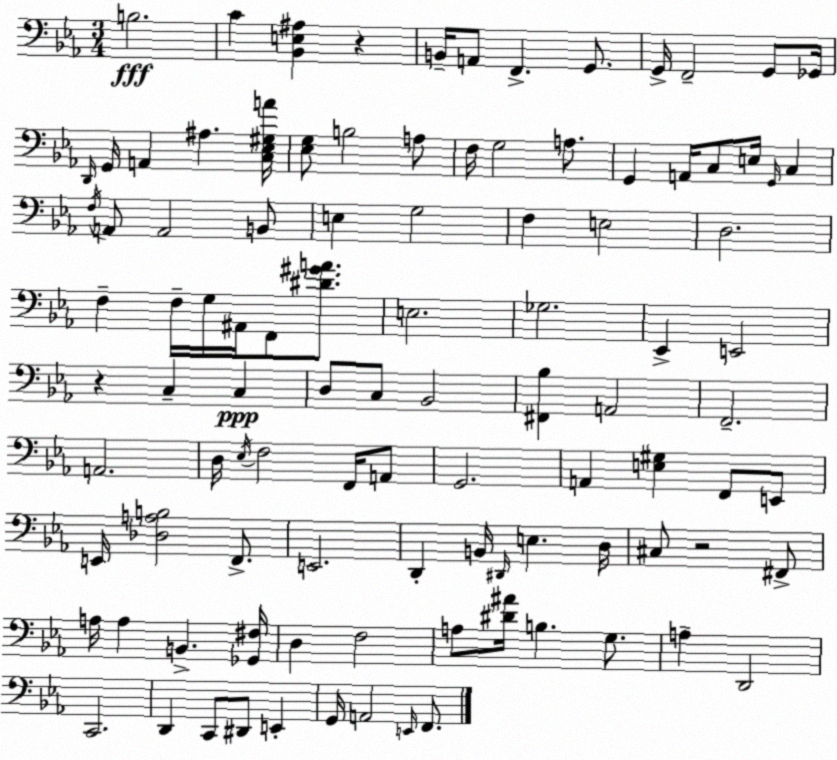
X:1
T:
M:3/4
L:1/8
K:Eb clef=bass
!fff!=B,6 | C2 [B,,=E,^A,]2 z2 | !tenuto!=B,,/2 =A,, !accent!F,,3 G,,3/2 | !accent!G,,/2 !tenuto!F,,4 G,, _G,,/2 |
{D,,/2} G,,/2 =A,,2 ^A,3 [C,E,^G,=A]/2 | [E,G,] =B,4 =A, | F,/2 G,4 =A,3/2 | G,,2 =A,,/2 C, =E,/2 {G,,/2} C,2 |
{/F,/2} =A,, =A,,4 =B,, | =E,2 G,4 | F,2 =E,4 | D,6 |
!tenuto!F,2 !tenuto!F,/2 G,/2 ^A,,/2 F,, [^D^G=A]3/2 | =E,6 | _G,6 | !accent!E,,2 =E,,4 |
z2 !tenuto!C,2 !ppp!C,2 | D, C, B,,4 | [^F,,B,]2 =A,,4 | !tenuto!F,,6 |
=A,,6 | D,/2 {/E,/2} F,4 F,,/2 =A,, | G,,6 | =A,,2 [=E,^G,]2 F,, =E,, |
=E,,/2 [_D,=A,=B,]4 !accent!F,,3/2 | =E,,6 | .D,,2 =B,,/2 {^D,,/2} =E,3 =D,/2 | ^C, z4 !accent!^F,, |
=A,/2 =A,2 !accent!=B,,3 [_G,,^F,]/2 | D,2 F,4 | =A, [^D^A]/2 =B,3 G,3/2 | !tenuto!=A,2 D,,4 |
C,,6 | D,,2 C,, ^D,, .=E,,2 | G,,/2 =A,,4 {=E,,/2} F,,3/2 |]